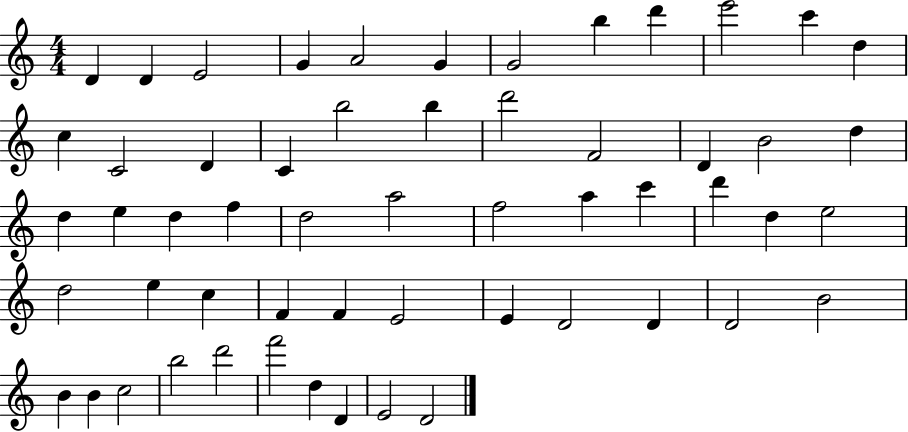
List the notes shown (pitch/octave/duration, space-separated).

D4/q D4/q E4/h G4/q A4/h G4/q G4/h B5/q D6/q E6/h C6/q D5/q C5/q C4/h D4/q C4/q B5/h B5/q D6/h F4/h D4/q B4/h D5/q D5/q E5/q D5/q F5/q D5/h A5/h F5/h A5/q C6/q D6/q D5/q E5/h D5/h E5/q C5/q F4/q F4/q E4/h E4/q D4/h D4/q D4/h B4/h B4/q B4/q C5/h B5/h D6/h F6/h D5/q D4/q E4/h D4/h